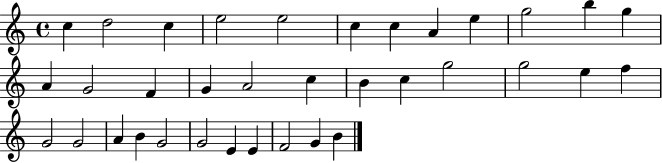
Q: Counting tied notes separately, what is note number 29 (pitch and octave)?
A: G4